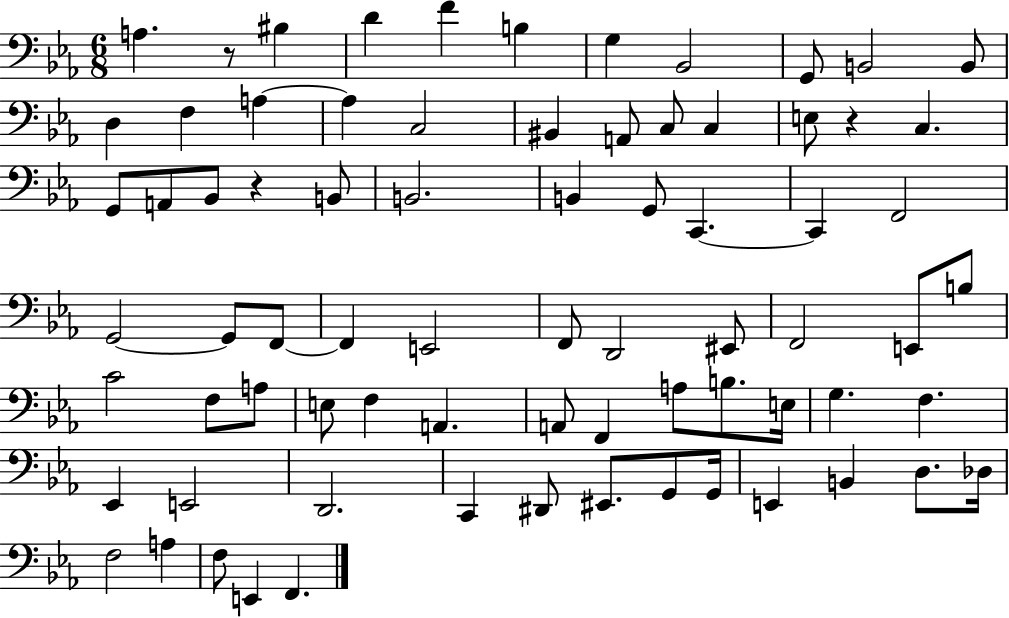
{
  \clef bass
  \numericTimeSignature
  \time 6/8
  \key ees \major
  a4. r8 bis4 | d'4 f'4 b4 | g4 bes,2 | g,8 b,2 b,8 | \break d4 f4 a4~ | a4 c2 | bis,4 a,8 c8 c4 | e8 r4 c4. | \break g,8 a,8 bes,8 r4 b,8 | b,2. | b,4 g,8 c,4.~ | c,4 f,2 | \break g,2~ g,8 f,8~ | f,4 e,2 | f,8 d,2 eis,8 | f,2 e,8 b8 | \break c'2 f8 a8 | e8 f4 a,4. | a,8 f,4 a8 b8. e16 | g4. f4. | \break ees,4 e,2 | d,2. | c,4 dis,8 eis,8. g,8 g,16 | e,4 b,4 d8. des16 | \break f2 a4 | f8 e,4 f,4. | \bar "|."
}